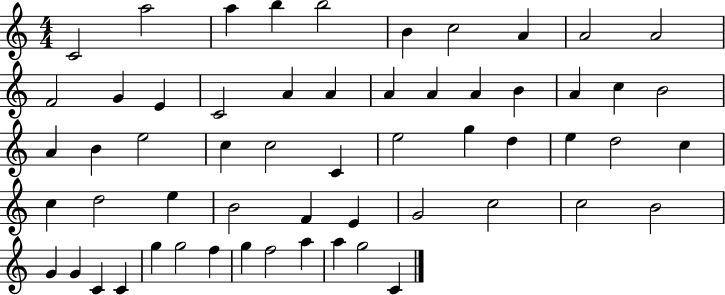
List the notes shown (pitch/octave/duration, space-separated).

C4/h A5/h A5/q B5/q B5/h B4/q C5/h A4/q A4/h A4/h F4/h G4/q E4/q C4/h A4/q A4/q A4/q A4/q A4/q B4/q A4/q C5/q B4/h A4/q B4/q E5/h C5/q C5/h C4/q E5/h G5/q D5/q E5/q D5/h C5/q C5/q D5/h E5/q B4/h F4/q E4/q G4/h C5/h C5/h B4/h G4/q G4/q C4/q C4/q G5/q G5/h F5/q G5/q F5/h A5/q A5/q G5/h C4/q